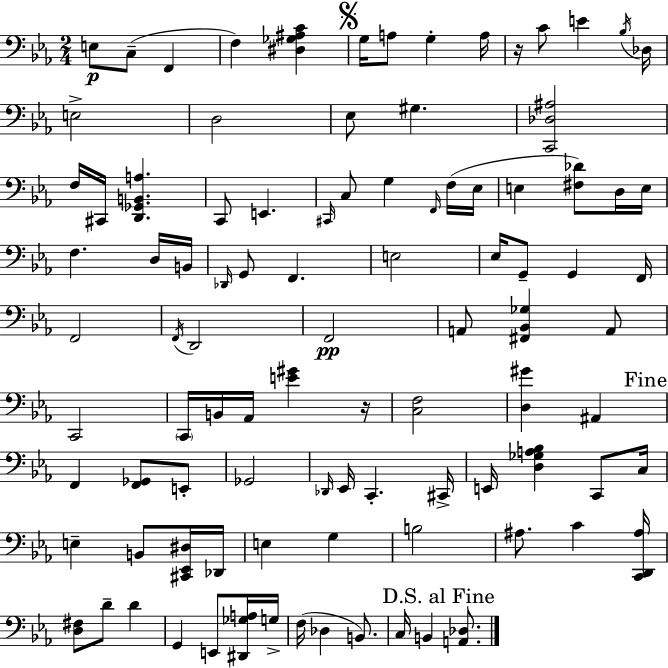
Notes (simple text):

E3/e C3/e F2/q F3/q [D#3,Gb3,A#3,C4]/q G3/s A3/e G3/q A3/s R/s C4/e E4/q {Bb3/s} Db3/s E3/h D3/h Eb3/e G#3/q. [C2,Db3,A#3]/h F3/s C#2/s [D2,Gb2,B2,A3]/q. C2/e E2/q. {C#2/s} C3/e G3/q {F2/s} F3/s Eb3/s E3/q [F#3,Db4]/e D3/s E3/s F3/q. D3/s B2/s {Db2/s} G2/e F2/q. E3/h Eb3/s G2/e G2/q F2/s F2/h {F2/s} D2/h F2/h A2/e [F#2,Bb2,Gb3]/q A2/e C2/h C2/s B2/s Ab2/s [E4,G#4]/q R/s [C3,F3]/h [D3,G#4]/q A#2/q F2/q [F2,Gb2]/e E2/e Gb2/h {Db2/s} Eb2/s C2/q. C#2/s E2/s [D3,Gb3,A3,Bb3]/q C2/e C3/s E3/q B2/e [C#2,Eb2,D#3]/s Db2/s E3/q G3/q B3/h A#3/e. C4/q [C2,D2,A#3]/s [D3,F#3]/e D4/e D4/q G2/q E2/e [D#2,Gb3,A3]/s G3/s F3/s Db3/q B2/e. C3/s B2/q [A2,Db3]/e.